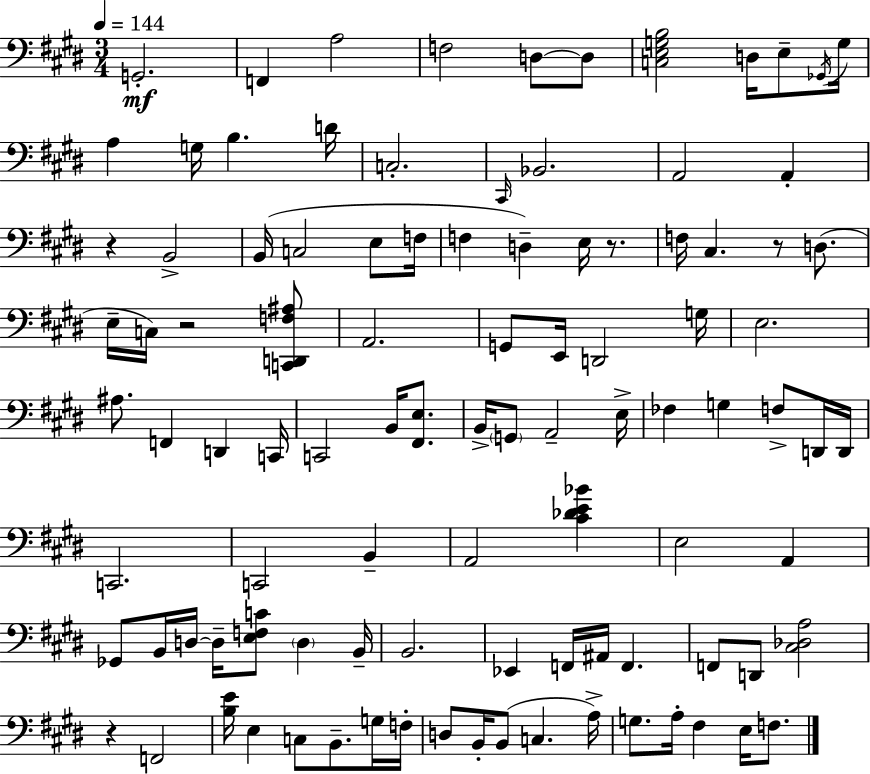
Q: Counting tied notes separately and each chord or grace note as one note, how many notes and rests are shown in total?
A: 100